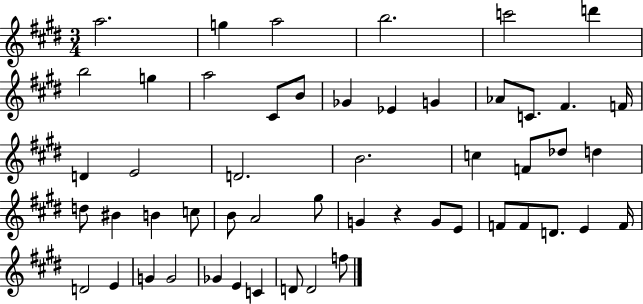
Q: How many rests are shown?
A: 1